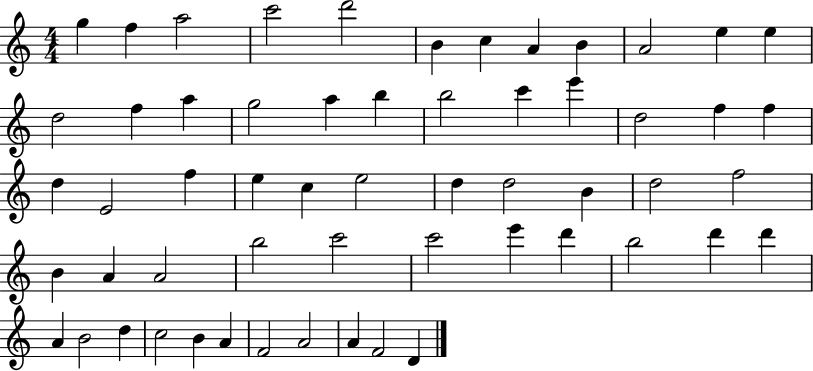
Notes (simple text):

G5/q F5/q A5/h C6/h D6/h B4/q C5/q A4/q B4/q A4/h E5/q E5/q D5/h F5/q A5/q G5/h A5/q B5/q B5/h C6/q E6/q D5/h F5/q F5/q D5/q E4/h F5/q E5/q C5/q E5/h D5/q D5/h B4/q D5/h F5/h B4/q A4/q A4/h B5/h C6/h C6/h E6/q D6/q B5/h D6/q D6/q A4/q B4/h D5/q C5/h B4/q A4/q F4/h A4/h A4/q F4/h D4/q